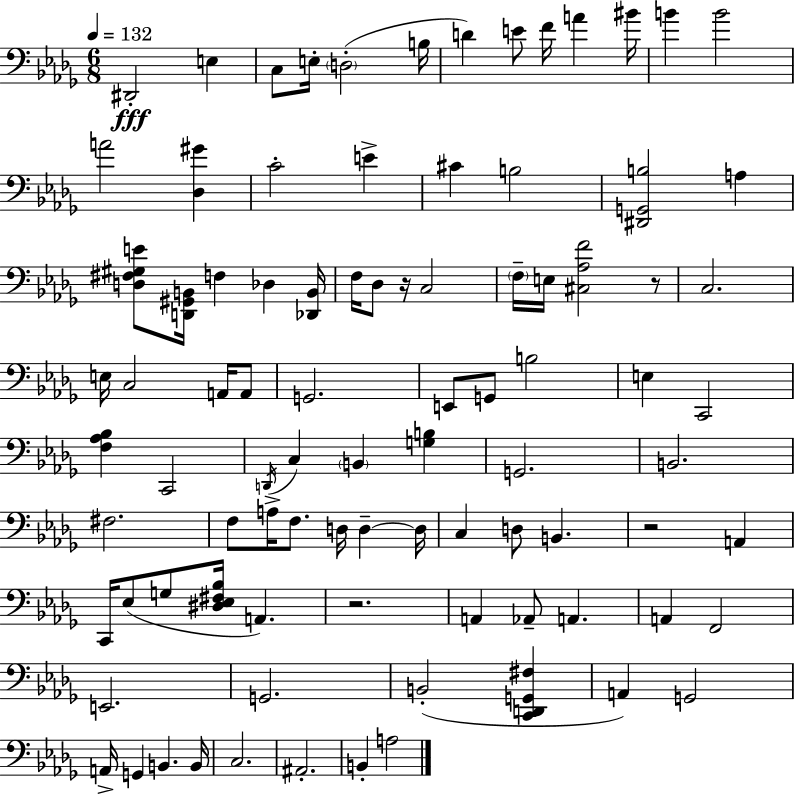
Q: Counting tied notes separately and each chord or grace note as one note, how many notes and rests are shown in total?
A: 90